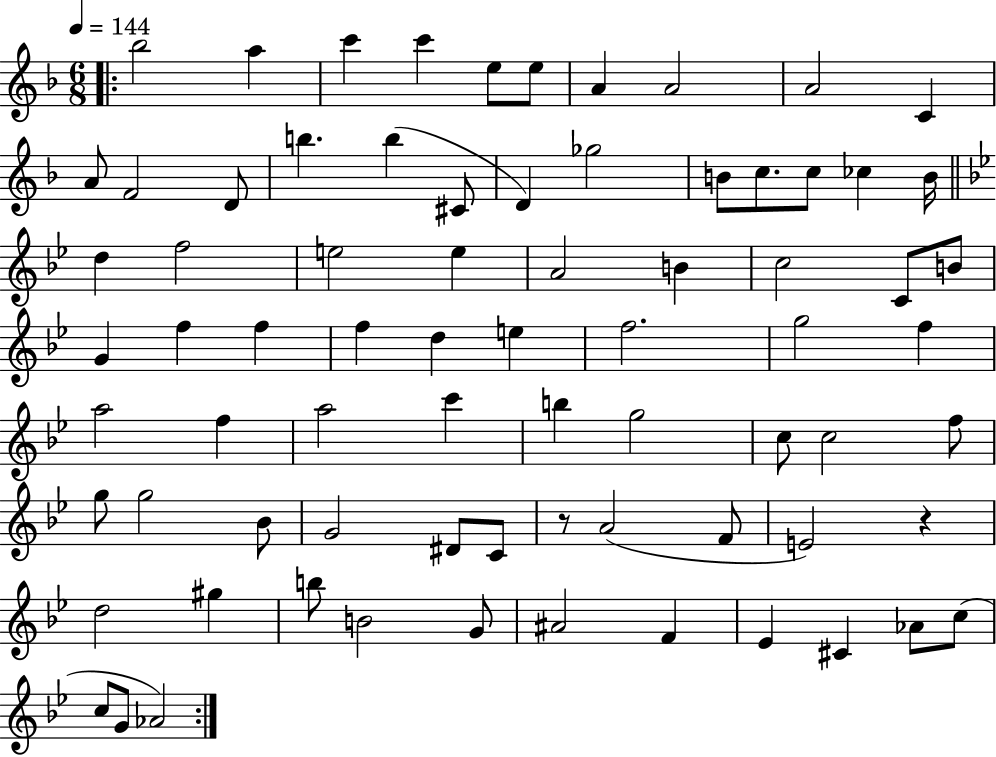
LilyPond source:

{
  \clef treble
  \numericTimeSignature
  \time 6/8
  \key f \major
  \tempo 4 = 144
  \repeat volta 2 { \bar ".|:" bes''2 a''4 | c'''4 c'''4 e''8 e''8 | a'4 a'2 | a'2 c'4 | \break a'8 f'2 d'8 | b''4. b''4( cis'8 | d'4) ges''2 | b'8 c''8. c''8 ces''4 b'16 | \break \bar "||" \break \key g \minor d''4 f''2 | e''2 e''4 | a'2 b'4 | c''2 c'8 b'8 | \break g'4 f''4 f''4 | f''4 d''4 e''4 | f''2. | g''2 f''4 | \break a''2 f''4 | a''2 c'''4 | b''4 g''2 | c''8 c''2 f''8 | \break g''8 g''2 bes'8 | g'2 dis'8 c'8 | r8 a'2( f'8 | e'2) r4 | \break d''2 gis''4 | b''8 b'2 g'8 | ais'2 f'4 | ees'4 cis'4 aes'8 c''8( | \break c''8 g'8 aes'2) | }
}